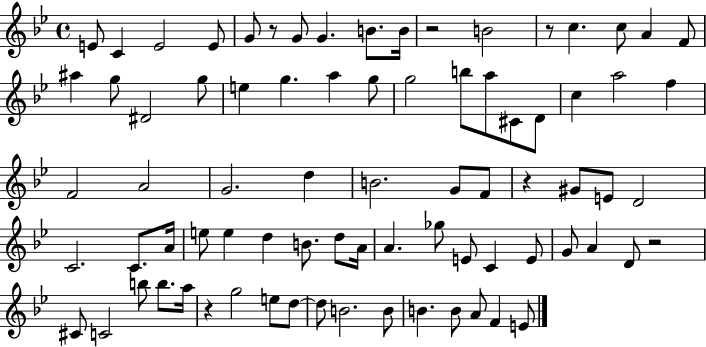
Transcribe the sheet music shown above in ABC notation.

X:1
T:
M:C
L:1/8
K:Bb
=E C2 =E4 =E | G z G G3 =B3/2 =B/2 | z4 =B4 | z c3 c A2 F |
^a2 g ^D4 g | =e2 g3 a2 g | g4 =b a ^C D | c2 a4 f2 |
F4 A4 | G6 d2 | =B6 G F | z2 ^G =E D4 |
C6 C3/2 A/2 | =e =e2 d2 =B3/2 d A/2 | A3 _g =E C2 =E | G A2 D z4 |
^C =C4 =b =b3/2 a/2 | z2 g4 =e d- | d =B6 =B | =B3 =B A F2 =E |]